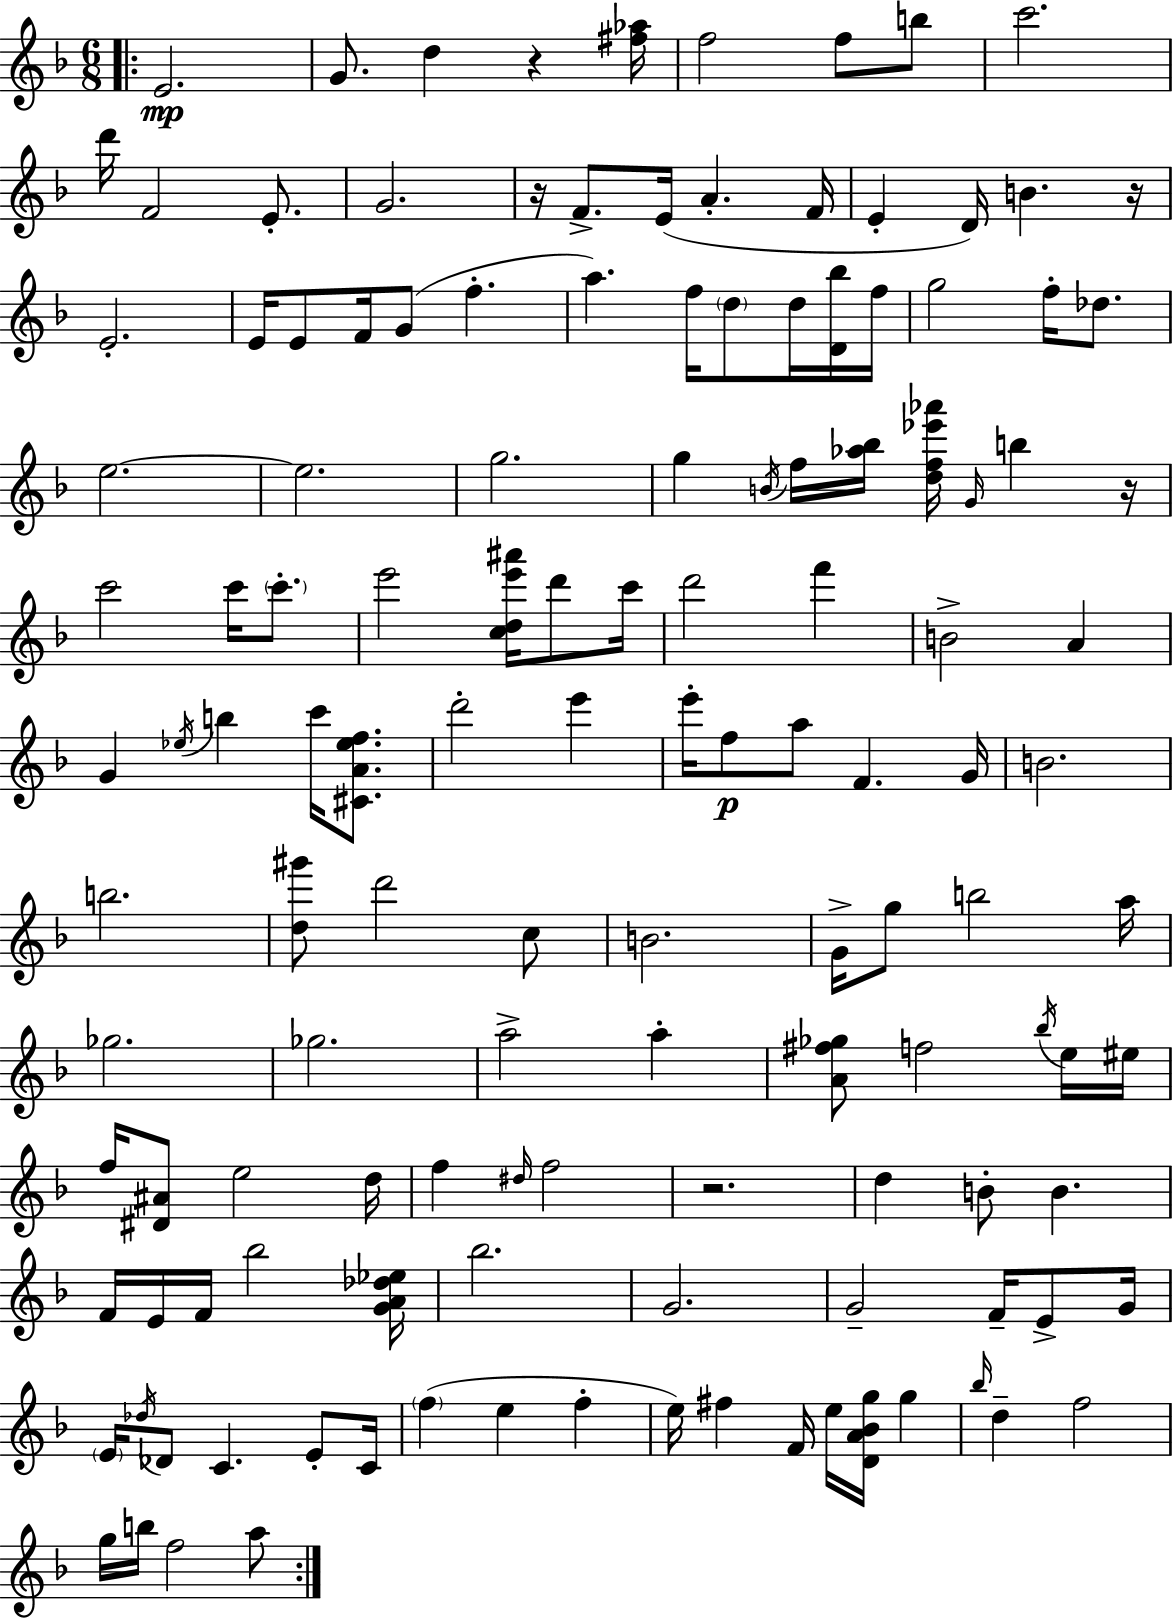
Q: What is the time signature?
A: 6/8